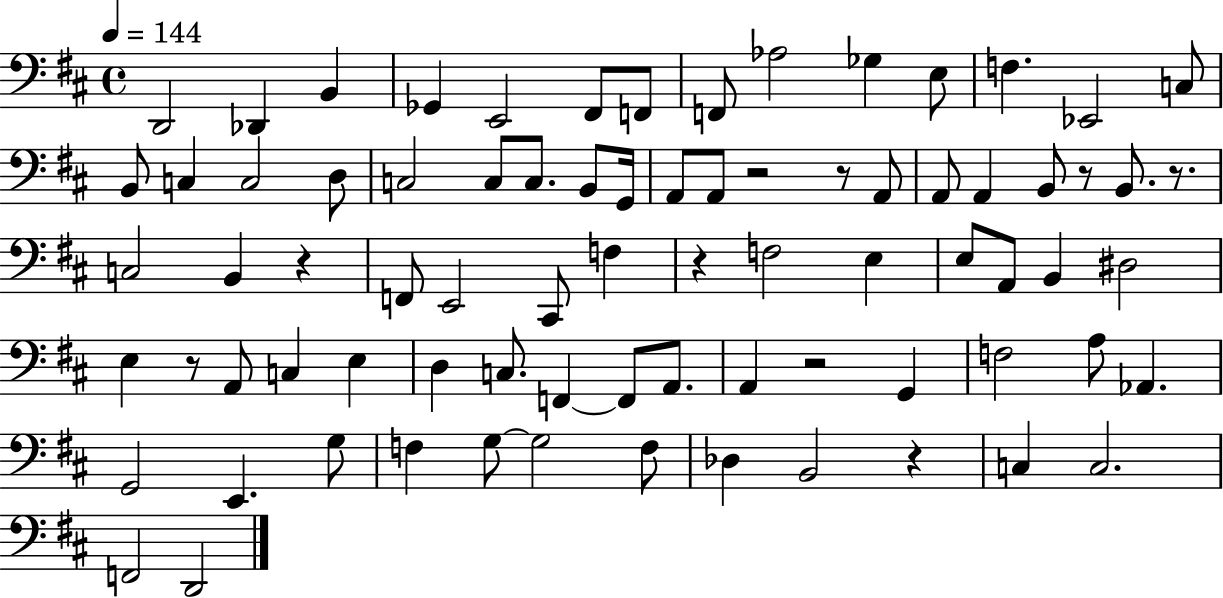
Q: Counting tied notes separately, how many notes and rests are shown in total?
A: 78